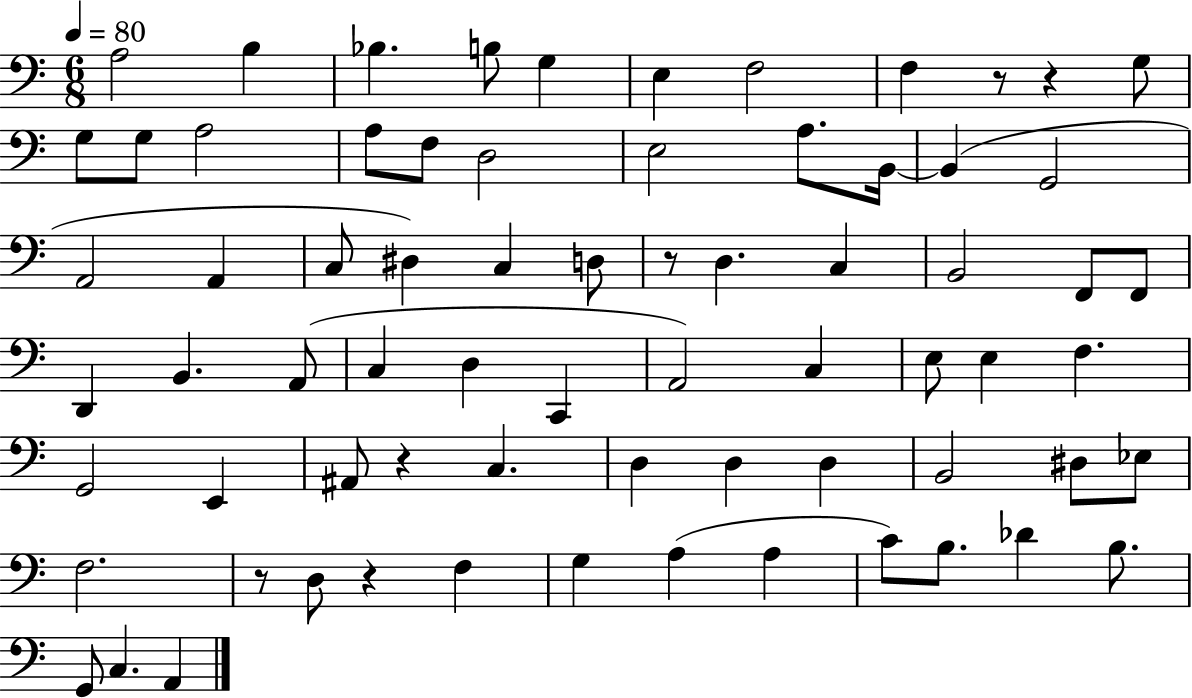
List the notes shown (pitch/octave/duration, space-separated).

A3/h B3/q Bb3/q. B3/e G3/q E3/q F3/h F3/q R/e R/q G3/e G3/e G3/e A3/h A3/e F3/e D3/h E3/h A3/e. B2/s B2/q G2/h A2/h A2/q C3/e D#3/q C3/q D3/e R/e D3/q. C3/q B2/h F2/e F2/e D2/q B2/q. A2/e C3/q D3/q C2/q A2/h C3/q E3/e E3/q F3/q. G2/h E2/q A#2/e R/q C3/q. D3/q D3/q D3/q B2/h D#3/e Eb3/e F3/h. R/e D3/e R/q F3/q G3/q A3/q A3/q C4/e B3/e. Db4/q B3/e. G2/e C3/q. A2/q